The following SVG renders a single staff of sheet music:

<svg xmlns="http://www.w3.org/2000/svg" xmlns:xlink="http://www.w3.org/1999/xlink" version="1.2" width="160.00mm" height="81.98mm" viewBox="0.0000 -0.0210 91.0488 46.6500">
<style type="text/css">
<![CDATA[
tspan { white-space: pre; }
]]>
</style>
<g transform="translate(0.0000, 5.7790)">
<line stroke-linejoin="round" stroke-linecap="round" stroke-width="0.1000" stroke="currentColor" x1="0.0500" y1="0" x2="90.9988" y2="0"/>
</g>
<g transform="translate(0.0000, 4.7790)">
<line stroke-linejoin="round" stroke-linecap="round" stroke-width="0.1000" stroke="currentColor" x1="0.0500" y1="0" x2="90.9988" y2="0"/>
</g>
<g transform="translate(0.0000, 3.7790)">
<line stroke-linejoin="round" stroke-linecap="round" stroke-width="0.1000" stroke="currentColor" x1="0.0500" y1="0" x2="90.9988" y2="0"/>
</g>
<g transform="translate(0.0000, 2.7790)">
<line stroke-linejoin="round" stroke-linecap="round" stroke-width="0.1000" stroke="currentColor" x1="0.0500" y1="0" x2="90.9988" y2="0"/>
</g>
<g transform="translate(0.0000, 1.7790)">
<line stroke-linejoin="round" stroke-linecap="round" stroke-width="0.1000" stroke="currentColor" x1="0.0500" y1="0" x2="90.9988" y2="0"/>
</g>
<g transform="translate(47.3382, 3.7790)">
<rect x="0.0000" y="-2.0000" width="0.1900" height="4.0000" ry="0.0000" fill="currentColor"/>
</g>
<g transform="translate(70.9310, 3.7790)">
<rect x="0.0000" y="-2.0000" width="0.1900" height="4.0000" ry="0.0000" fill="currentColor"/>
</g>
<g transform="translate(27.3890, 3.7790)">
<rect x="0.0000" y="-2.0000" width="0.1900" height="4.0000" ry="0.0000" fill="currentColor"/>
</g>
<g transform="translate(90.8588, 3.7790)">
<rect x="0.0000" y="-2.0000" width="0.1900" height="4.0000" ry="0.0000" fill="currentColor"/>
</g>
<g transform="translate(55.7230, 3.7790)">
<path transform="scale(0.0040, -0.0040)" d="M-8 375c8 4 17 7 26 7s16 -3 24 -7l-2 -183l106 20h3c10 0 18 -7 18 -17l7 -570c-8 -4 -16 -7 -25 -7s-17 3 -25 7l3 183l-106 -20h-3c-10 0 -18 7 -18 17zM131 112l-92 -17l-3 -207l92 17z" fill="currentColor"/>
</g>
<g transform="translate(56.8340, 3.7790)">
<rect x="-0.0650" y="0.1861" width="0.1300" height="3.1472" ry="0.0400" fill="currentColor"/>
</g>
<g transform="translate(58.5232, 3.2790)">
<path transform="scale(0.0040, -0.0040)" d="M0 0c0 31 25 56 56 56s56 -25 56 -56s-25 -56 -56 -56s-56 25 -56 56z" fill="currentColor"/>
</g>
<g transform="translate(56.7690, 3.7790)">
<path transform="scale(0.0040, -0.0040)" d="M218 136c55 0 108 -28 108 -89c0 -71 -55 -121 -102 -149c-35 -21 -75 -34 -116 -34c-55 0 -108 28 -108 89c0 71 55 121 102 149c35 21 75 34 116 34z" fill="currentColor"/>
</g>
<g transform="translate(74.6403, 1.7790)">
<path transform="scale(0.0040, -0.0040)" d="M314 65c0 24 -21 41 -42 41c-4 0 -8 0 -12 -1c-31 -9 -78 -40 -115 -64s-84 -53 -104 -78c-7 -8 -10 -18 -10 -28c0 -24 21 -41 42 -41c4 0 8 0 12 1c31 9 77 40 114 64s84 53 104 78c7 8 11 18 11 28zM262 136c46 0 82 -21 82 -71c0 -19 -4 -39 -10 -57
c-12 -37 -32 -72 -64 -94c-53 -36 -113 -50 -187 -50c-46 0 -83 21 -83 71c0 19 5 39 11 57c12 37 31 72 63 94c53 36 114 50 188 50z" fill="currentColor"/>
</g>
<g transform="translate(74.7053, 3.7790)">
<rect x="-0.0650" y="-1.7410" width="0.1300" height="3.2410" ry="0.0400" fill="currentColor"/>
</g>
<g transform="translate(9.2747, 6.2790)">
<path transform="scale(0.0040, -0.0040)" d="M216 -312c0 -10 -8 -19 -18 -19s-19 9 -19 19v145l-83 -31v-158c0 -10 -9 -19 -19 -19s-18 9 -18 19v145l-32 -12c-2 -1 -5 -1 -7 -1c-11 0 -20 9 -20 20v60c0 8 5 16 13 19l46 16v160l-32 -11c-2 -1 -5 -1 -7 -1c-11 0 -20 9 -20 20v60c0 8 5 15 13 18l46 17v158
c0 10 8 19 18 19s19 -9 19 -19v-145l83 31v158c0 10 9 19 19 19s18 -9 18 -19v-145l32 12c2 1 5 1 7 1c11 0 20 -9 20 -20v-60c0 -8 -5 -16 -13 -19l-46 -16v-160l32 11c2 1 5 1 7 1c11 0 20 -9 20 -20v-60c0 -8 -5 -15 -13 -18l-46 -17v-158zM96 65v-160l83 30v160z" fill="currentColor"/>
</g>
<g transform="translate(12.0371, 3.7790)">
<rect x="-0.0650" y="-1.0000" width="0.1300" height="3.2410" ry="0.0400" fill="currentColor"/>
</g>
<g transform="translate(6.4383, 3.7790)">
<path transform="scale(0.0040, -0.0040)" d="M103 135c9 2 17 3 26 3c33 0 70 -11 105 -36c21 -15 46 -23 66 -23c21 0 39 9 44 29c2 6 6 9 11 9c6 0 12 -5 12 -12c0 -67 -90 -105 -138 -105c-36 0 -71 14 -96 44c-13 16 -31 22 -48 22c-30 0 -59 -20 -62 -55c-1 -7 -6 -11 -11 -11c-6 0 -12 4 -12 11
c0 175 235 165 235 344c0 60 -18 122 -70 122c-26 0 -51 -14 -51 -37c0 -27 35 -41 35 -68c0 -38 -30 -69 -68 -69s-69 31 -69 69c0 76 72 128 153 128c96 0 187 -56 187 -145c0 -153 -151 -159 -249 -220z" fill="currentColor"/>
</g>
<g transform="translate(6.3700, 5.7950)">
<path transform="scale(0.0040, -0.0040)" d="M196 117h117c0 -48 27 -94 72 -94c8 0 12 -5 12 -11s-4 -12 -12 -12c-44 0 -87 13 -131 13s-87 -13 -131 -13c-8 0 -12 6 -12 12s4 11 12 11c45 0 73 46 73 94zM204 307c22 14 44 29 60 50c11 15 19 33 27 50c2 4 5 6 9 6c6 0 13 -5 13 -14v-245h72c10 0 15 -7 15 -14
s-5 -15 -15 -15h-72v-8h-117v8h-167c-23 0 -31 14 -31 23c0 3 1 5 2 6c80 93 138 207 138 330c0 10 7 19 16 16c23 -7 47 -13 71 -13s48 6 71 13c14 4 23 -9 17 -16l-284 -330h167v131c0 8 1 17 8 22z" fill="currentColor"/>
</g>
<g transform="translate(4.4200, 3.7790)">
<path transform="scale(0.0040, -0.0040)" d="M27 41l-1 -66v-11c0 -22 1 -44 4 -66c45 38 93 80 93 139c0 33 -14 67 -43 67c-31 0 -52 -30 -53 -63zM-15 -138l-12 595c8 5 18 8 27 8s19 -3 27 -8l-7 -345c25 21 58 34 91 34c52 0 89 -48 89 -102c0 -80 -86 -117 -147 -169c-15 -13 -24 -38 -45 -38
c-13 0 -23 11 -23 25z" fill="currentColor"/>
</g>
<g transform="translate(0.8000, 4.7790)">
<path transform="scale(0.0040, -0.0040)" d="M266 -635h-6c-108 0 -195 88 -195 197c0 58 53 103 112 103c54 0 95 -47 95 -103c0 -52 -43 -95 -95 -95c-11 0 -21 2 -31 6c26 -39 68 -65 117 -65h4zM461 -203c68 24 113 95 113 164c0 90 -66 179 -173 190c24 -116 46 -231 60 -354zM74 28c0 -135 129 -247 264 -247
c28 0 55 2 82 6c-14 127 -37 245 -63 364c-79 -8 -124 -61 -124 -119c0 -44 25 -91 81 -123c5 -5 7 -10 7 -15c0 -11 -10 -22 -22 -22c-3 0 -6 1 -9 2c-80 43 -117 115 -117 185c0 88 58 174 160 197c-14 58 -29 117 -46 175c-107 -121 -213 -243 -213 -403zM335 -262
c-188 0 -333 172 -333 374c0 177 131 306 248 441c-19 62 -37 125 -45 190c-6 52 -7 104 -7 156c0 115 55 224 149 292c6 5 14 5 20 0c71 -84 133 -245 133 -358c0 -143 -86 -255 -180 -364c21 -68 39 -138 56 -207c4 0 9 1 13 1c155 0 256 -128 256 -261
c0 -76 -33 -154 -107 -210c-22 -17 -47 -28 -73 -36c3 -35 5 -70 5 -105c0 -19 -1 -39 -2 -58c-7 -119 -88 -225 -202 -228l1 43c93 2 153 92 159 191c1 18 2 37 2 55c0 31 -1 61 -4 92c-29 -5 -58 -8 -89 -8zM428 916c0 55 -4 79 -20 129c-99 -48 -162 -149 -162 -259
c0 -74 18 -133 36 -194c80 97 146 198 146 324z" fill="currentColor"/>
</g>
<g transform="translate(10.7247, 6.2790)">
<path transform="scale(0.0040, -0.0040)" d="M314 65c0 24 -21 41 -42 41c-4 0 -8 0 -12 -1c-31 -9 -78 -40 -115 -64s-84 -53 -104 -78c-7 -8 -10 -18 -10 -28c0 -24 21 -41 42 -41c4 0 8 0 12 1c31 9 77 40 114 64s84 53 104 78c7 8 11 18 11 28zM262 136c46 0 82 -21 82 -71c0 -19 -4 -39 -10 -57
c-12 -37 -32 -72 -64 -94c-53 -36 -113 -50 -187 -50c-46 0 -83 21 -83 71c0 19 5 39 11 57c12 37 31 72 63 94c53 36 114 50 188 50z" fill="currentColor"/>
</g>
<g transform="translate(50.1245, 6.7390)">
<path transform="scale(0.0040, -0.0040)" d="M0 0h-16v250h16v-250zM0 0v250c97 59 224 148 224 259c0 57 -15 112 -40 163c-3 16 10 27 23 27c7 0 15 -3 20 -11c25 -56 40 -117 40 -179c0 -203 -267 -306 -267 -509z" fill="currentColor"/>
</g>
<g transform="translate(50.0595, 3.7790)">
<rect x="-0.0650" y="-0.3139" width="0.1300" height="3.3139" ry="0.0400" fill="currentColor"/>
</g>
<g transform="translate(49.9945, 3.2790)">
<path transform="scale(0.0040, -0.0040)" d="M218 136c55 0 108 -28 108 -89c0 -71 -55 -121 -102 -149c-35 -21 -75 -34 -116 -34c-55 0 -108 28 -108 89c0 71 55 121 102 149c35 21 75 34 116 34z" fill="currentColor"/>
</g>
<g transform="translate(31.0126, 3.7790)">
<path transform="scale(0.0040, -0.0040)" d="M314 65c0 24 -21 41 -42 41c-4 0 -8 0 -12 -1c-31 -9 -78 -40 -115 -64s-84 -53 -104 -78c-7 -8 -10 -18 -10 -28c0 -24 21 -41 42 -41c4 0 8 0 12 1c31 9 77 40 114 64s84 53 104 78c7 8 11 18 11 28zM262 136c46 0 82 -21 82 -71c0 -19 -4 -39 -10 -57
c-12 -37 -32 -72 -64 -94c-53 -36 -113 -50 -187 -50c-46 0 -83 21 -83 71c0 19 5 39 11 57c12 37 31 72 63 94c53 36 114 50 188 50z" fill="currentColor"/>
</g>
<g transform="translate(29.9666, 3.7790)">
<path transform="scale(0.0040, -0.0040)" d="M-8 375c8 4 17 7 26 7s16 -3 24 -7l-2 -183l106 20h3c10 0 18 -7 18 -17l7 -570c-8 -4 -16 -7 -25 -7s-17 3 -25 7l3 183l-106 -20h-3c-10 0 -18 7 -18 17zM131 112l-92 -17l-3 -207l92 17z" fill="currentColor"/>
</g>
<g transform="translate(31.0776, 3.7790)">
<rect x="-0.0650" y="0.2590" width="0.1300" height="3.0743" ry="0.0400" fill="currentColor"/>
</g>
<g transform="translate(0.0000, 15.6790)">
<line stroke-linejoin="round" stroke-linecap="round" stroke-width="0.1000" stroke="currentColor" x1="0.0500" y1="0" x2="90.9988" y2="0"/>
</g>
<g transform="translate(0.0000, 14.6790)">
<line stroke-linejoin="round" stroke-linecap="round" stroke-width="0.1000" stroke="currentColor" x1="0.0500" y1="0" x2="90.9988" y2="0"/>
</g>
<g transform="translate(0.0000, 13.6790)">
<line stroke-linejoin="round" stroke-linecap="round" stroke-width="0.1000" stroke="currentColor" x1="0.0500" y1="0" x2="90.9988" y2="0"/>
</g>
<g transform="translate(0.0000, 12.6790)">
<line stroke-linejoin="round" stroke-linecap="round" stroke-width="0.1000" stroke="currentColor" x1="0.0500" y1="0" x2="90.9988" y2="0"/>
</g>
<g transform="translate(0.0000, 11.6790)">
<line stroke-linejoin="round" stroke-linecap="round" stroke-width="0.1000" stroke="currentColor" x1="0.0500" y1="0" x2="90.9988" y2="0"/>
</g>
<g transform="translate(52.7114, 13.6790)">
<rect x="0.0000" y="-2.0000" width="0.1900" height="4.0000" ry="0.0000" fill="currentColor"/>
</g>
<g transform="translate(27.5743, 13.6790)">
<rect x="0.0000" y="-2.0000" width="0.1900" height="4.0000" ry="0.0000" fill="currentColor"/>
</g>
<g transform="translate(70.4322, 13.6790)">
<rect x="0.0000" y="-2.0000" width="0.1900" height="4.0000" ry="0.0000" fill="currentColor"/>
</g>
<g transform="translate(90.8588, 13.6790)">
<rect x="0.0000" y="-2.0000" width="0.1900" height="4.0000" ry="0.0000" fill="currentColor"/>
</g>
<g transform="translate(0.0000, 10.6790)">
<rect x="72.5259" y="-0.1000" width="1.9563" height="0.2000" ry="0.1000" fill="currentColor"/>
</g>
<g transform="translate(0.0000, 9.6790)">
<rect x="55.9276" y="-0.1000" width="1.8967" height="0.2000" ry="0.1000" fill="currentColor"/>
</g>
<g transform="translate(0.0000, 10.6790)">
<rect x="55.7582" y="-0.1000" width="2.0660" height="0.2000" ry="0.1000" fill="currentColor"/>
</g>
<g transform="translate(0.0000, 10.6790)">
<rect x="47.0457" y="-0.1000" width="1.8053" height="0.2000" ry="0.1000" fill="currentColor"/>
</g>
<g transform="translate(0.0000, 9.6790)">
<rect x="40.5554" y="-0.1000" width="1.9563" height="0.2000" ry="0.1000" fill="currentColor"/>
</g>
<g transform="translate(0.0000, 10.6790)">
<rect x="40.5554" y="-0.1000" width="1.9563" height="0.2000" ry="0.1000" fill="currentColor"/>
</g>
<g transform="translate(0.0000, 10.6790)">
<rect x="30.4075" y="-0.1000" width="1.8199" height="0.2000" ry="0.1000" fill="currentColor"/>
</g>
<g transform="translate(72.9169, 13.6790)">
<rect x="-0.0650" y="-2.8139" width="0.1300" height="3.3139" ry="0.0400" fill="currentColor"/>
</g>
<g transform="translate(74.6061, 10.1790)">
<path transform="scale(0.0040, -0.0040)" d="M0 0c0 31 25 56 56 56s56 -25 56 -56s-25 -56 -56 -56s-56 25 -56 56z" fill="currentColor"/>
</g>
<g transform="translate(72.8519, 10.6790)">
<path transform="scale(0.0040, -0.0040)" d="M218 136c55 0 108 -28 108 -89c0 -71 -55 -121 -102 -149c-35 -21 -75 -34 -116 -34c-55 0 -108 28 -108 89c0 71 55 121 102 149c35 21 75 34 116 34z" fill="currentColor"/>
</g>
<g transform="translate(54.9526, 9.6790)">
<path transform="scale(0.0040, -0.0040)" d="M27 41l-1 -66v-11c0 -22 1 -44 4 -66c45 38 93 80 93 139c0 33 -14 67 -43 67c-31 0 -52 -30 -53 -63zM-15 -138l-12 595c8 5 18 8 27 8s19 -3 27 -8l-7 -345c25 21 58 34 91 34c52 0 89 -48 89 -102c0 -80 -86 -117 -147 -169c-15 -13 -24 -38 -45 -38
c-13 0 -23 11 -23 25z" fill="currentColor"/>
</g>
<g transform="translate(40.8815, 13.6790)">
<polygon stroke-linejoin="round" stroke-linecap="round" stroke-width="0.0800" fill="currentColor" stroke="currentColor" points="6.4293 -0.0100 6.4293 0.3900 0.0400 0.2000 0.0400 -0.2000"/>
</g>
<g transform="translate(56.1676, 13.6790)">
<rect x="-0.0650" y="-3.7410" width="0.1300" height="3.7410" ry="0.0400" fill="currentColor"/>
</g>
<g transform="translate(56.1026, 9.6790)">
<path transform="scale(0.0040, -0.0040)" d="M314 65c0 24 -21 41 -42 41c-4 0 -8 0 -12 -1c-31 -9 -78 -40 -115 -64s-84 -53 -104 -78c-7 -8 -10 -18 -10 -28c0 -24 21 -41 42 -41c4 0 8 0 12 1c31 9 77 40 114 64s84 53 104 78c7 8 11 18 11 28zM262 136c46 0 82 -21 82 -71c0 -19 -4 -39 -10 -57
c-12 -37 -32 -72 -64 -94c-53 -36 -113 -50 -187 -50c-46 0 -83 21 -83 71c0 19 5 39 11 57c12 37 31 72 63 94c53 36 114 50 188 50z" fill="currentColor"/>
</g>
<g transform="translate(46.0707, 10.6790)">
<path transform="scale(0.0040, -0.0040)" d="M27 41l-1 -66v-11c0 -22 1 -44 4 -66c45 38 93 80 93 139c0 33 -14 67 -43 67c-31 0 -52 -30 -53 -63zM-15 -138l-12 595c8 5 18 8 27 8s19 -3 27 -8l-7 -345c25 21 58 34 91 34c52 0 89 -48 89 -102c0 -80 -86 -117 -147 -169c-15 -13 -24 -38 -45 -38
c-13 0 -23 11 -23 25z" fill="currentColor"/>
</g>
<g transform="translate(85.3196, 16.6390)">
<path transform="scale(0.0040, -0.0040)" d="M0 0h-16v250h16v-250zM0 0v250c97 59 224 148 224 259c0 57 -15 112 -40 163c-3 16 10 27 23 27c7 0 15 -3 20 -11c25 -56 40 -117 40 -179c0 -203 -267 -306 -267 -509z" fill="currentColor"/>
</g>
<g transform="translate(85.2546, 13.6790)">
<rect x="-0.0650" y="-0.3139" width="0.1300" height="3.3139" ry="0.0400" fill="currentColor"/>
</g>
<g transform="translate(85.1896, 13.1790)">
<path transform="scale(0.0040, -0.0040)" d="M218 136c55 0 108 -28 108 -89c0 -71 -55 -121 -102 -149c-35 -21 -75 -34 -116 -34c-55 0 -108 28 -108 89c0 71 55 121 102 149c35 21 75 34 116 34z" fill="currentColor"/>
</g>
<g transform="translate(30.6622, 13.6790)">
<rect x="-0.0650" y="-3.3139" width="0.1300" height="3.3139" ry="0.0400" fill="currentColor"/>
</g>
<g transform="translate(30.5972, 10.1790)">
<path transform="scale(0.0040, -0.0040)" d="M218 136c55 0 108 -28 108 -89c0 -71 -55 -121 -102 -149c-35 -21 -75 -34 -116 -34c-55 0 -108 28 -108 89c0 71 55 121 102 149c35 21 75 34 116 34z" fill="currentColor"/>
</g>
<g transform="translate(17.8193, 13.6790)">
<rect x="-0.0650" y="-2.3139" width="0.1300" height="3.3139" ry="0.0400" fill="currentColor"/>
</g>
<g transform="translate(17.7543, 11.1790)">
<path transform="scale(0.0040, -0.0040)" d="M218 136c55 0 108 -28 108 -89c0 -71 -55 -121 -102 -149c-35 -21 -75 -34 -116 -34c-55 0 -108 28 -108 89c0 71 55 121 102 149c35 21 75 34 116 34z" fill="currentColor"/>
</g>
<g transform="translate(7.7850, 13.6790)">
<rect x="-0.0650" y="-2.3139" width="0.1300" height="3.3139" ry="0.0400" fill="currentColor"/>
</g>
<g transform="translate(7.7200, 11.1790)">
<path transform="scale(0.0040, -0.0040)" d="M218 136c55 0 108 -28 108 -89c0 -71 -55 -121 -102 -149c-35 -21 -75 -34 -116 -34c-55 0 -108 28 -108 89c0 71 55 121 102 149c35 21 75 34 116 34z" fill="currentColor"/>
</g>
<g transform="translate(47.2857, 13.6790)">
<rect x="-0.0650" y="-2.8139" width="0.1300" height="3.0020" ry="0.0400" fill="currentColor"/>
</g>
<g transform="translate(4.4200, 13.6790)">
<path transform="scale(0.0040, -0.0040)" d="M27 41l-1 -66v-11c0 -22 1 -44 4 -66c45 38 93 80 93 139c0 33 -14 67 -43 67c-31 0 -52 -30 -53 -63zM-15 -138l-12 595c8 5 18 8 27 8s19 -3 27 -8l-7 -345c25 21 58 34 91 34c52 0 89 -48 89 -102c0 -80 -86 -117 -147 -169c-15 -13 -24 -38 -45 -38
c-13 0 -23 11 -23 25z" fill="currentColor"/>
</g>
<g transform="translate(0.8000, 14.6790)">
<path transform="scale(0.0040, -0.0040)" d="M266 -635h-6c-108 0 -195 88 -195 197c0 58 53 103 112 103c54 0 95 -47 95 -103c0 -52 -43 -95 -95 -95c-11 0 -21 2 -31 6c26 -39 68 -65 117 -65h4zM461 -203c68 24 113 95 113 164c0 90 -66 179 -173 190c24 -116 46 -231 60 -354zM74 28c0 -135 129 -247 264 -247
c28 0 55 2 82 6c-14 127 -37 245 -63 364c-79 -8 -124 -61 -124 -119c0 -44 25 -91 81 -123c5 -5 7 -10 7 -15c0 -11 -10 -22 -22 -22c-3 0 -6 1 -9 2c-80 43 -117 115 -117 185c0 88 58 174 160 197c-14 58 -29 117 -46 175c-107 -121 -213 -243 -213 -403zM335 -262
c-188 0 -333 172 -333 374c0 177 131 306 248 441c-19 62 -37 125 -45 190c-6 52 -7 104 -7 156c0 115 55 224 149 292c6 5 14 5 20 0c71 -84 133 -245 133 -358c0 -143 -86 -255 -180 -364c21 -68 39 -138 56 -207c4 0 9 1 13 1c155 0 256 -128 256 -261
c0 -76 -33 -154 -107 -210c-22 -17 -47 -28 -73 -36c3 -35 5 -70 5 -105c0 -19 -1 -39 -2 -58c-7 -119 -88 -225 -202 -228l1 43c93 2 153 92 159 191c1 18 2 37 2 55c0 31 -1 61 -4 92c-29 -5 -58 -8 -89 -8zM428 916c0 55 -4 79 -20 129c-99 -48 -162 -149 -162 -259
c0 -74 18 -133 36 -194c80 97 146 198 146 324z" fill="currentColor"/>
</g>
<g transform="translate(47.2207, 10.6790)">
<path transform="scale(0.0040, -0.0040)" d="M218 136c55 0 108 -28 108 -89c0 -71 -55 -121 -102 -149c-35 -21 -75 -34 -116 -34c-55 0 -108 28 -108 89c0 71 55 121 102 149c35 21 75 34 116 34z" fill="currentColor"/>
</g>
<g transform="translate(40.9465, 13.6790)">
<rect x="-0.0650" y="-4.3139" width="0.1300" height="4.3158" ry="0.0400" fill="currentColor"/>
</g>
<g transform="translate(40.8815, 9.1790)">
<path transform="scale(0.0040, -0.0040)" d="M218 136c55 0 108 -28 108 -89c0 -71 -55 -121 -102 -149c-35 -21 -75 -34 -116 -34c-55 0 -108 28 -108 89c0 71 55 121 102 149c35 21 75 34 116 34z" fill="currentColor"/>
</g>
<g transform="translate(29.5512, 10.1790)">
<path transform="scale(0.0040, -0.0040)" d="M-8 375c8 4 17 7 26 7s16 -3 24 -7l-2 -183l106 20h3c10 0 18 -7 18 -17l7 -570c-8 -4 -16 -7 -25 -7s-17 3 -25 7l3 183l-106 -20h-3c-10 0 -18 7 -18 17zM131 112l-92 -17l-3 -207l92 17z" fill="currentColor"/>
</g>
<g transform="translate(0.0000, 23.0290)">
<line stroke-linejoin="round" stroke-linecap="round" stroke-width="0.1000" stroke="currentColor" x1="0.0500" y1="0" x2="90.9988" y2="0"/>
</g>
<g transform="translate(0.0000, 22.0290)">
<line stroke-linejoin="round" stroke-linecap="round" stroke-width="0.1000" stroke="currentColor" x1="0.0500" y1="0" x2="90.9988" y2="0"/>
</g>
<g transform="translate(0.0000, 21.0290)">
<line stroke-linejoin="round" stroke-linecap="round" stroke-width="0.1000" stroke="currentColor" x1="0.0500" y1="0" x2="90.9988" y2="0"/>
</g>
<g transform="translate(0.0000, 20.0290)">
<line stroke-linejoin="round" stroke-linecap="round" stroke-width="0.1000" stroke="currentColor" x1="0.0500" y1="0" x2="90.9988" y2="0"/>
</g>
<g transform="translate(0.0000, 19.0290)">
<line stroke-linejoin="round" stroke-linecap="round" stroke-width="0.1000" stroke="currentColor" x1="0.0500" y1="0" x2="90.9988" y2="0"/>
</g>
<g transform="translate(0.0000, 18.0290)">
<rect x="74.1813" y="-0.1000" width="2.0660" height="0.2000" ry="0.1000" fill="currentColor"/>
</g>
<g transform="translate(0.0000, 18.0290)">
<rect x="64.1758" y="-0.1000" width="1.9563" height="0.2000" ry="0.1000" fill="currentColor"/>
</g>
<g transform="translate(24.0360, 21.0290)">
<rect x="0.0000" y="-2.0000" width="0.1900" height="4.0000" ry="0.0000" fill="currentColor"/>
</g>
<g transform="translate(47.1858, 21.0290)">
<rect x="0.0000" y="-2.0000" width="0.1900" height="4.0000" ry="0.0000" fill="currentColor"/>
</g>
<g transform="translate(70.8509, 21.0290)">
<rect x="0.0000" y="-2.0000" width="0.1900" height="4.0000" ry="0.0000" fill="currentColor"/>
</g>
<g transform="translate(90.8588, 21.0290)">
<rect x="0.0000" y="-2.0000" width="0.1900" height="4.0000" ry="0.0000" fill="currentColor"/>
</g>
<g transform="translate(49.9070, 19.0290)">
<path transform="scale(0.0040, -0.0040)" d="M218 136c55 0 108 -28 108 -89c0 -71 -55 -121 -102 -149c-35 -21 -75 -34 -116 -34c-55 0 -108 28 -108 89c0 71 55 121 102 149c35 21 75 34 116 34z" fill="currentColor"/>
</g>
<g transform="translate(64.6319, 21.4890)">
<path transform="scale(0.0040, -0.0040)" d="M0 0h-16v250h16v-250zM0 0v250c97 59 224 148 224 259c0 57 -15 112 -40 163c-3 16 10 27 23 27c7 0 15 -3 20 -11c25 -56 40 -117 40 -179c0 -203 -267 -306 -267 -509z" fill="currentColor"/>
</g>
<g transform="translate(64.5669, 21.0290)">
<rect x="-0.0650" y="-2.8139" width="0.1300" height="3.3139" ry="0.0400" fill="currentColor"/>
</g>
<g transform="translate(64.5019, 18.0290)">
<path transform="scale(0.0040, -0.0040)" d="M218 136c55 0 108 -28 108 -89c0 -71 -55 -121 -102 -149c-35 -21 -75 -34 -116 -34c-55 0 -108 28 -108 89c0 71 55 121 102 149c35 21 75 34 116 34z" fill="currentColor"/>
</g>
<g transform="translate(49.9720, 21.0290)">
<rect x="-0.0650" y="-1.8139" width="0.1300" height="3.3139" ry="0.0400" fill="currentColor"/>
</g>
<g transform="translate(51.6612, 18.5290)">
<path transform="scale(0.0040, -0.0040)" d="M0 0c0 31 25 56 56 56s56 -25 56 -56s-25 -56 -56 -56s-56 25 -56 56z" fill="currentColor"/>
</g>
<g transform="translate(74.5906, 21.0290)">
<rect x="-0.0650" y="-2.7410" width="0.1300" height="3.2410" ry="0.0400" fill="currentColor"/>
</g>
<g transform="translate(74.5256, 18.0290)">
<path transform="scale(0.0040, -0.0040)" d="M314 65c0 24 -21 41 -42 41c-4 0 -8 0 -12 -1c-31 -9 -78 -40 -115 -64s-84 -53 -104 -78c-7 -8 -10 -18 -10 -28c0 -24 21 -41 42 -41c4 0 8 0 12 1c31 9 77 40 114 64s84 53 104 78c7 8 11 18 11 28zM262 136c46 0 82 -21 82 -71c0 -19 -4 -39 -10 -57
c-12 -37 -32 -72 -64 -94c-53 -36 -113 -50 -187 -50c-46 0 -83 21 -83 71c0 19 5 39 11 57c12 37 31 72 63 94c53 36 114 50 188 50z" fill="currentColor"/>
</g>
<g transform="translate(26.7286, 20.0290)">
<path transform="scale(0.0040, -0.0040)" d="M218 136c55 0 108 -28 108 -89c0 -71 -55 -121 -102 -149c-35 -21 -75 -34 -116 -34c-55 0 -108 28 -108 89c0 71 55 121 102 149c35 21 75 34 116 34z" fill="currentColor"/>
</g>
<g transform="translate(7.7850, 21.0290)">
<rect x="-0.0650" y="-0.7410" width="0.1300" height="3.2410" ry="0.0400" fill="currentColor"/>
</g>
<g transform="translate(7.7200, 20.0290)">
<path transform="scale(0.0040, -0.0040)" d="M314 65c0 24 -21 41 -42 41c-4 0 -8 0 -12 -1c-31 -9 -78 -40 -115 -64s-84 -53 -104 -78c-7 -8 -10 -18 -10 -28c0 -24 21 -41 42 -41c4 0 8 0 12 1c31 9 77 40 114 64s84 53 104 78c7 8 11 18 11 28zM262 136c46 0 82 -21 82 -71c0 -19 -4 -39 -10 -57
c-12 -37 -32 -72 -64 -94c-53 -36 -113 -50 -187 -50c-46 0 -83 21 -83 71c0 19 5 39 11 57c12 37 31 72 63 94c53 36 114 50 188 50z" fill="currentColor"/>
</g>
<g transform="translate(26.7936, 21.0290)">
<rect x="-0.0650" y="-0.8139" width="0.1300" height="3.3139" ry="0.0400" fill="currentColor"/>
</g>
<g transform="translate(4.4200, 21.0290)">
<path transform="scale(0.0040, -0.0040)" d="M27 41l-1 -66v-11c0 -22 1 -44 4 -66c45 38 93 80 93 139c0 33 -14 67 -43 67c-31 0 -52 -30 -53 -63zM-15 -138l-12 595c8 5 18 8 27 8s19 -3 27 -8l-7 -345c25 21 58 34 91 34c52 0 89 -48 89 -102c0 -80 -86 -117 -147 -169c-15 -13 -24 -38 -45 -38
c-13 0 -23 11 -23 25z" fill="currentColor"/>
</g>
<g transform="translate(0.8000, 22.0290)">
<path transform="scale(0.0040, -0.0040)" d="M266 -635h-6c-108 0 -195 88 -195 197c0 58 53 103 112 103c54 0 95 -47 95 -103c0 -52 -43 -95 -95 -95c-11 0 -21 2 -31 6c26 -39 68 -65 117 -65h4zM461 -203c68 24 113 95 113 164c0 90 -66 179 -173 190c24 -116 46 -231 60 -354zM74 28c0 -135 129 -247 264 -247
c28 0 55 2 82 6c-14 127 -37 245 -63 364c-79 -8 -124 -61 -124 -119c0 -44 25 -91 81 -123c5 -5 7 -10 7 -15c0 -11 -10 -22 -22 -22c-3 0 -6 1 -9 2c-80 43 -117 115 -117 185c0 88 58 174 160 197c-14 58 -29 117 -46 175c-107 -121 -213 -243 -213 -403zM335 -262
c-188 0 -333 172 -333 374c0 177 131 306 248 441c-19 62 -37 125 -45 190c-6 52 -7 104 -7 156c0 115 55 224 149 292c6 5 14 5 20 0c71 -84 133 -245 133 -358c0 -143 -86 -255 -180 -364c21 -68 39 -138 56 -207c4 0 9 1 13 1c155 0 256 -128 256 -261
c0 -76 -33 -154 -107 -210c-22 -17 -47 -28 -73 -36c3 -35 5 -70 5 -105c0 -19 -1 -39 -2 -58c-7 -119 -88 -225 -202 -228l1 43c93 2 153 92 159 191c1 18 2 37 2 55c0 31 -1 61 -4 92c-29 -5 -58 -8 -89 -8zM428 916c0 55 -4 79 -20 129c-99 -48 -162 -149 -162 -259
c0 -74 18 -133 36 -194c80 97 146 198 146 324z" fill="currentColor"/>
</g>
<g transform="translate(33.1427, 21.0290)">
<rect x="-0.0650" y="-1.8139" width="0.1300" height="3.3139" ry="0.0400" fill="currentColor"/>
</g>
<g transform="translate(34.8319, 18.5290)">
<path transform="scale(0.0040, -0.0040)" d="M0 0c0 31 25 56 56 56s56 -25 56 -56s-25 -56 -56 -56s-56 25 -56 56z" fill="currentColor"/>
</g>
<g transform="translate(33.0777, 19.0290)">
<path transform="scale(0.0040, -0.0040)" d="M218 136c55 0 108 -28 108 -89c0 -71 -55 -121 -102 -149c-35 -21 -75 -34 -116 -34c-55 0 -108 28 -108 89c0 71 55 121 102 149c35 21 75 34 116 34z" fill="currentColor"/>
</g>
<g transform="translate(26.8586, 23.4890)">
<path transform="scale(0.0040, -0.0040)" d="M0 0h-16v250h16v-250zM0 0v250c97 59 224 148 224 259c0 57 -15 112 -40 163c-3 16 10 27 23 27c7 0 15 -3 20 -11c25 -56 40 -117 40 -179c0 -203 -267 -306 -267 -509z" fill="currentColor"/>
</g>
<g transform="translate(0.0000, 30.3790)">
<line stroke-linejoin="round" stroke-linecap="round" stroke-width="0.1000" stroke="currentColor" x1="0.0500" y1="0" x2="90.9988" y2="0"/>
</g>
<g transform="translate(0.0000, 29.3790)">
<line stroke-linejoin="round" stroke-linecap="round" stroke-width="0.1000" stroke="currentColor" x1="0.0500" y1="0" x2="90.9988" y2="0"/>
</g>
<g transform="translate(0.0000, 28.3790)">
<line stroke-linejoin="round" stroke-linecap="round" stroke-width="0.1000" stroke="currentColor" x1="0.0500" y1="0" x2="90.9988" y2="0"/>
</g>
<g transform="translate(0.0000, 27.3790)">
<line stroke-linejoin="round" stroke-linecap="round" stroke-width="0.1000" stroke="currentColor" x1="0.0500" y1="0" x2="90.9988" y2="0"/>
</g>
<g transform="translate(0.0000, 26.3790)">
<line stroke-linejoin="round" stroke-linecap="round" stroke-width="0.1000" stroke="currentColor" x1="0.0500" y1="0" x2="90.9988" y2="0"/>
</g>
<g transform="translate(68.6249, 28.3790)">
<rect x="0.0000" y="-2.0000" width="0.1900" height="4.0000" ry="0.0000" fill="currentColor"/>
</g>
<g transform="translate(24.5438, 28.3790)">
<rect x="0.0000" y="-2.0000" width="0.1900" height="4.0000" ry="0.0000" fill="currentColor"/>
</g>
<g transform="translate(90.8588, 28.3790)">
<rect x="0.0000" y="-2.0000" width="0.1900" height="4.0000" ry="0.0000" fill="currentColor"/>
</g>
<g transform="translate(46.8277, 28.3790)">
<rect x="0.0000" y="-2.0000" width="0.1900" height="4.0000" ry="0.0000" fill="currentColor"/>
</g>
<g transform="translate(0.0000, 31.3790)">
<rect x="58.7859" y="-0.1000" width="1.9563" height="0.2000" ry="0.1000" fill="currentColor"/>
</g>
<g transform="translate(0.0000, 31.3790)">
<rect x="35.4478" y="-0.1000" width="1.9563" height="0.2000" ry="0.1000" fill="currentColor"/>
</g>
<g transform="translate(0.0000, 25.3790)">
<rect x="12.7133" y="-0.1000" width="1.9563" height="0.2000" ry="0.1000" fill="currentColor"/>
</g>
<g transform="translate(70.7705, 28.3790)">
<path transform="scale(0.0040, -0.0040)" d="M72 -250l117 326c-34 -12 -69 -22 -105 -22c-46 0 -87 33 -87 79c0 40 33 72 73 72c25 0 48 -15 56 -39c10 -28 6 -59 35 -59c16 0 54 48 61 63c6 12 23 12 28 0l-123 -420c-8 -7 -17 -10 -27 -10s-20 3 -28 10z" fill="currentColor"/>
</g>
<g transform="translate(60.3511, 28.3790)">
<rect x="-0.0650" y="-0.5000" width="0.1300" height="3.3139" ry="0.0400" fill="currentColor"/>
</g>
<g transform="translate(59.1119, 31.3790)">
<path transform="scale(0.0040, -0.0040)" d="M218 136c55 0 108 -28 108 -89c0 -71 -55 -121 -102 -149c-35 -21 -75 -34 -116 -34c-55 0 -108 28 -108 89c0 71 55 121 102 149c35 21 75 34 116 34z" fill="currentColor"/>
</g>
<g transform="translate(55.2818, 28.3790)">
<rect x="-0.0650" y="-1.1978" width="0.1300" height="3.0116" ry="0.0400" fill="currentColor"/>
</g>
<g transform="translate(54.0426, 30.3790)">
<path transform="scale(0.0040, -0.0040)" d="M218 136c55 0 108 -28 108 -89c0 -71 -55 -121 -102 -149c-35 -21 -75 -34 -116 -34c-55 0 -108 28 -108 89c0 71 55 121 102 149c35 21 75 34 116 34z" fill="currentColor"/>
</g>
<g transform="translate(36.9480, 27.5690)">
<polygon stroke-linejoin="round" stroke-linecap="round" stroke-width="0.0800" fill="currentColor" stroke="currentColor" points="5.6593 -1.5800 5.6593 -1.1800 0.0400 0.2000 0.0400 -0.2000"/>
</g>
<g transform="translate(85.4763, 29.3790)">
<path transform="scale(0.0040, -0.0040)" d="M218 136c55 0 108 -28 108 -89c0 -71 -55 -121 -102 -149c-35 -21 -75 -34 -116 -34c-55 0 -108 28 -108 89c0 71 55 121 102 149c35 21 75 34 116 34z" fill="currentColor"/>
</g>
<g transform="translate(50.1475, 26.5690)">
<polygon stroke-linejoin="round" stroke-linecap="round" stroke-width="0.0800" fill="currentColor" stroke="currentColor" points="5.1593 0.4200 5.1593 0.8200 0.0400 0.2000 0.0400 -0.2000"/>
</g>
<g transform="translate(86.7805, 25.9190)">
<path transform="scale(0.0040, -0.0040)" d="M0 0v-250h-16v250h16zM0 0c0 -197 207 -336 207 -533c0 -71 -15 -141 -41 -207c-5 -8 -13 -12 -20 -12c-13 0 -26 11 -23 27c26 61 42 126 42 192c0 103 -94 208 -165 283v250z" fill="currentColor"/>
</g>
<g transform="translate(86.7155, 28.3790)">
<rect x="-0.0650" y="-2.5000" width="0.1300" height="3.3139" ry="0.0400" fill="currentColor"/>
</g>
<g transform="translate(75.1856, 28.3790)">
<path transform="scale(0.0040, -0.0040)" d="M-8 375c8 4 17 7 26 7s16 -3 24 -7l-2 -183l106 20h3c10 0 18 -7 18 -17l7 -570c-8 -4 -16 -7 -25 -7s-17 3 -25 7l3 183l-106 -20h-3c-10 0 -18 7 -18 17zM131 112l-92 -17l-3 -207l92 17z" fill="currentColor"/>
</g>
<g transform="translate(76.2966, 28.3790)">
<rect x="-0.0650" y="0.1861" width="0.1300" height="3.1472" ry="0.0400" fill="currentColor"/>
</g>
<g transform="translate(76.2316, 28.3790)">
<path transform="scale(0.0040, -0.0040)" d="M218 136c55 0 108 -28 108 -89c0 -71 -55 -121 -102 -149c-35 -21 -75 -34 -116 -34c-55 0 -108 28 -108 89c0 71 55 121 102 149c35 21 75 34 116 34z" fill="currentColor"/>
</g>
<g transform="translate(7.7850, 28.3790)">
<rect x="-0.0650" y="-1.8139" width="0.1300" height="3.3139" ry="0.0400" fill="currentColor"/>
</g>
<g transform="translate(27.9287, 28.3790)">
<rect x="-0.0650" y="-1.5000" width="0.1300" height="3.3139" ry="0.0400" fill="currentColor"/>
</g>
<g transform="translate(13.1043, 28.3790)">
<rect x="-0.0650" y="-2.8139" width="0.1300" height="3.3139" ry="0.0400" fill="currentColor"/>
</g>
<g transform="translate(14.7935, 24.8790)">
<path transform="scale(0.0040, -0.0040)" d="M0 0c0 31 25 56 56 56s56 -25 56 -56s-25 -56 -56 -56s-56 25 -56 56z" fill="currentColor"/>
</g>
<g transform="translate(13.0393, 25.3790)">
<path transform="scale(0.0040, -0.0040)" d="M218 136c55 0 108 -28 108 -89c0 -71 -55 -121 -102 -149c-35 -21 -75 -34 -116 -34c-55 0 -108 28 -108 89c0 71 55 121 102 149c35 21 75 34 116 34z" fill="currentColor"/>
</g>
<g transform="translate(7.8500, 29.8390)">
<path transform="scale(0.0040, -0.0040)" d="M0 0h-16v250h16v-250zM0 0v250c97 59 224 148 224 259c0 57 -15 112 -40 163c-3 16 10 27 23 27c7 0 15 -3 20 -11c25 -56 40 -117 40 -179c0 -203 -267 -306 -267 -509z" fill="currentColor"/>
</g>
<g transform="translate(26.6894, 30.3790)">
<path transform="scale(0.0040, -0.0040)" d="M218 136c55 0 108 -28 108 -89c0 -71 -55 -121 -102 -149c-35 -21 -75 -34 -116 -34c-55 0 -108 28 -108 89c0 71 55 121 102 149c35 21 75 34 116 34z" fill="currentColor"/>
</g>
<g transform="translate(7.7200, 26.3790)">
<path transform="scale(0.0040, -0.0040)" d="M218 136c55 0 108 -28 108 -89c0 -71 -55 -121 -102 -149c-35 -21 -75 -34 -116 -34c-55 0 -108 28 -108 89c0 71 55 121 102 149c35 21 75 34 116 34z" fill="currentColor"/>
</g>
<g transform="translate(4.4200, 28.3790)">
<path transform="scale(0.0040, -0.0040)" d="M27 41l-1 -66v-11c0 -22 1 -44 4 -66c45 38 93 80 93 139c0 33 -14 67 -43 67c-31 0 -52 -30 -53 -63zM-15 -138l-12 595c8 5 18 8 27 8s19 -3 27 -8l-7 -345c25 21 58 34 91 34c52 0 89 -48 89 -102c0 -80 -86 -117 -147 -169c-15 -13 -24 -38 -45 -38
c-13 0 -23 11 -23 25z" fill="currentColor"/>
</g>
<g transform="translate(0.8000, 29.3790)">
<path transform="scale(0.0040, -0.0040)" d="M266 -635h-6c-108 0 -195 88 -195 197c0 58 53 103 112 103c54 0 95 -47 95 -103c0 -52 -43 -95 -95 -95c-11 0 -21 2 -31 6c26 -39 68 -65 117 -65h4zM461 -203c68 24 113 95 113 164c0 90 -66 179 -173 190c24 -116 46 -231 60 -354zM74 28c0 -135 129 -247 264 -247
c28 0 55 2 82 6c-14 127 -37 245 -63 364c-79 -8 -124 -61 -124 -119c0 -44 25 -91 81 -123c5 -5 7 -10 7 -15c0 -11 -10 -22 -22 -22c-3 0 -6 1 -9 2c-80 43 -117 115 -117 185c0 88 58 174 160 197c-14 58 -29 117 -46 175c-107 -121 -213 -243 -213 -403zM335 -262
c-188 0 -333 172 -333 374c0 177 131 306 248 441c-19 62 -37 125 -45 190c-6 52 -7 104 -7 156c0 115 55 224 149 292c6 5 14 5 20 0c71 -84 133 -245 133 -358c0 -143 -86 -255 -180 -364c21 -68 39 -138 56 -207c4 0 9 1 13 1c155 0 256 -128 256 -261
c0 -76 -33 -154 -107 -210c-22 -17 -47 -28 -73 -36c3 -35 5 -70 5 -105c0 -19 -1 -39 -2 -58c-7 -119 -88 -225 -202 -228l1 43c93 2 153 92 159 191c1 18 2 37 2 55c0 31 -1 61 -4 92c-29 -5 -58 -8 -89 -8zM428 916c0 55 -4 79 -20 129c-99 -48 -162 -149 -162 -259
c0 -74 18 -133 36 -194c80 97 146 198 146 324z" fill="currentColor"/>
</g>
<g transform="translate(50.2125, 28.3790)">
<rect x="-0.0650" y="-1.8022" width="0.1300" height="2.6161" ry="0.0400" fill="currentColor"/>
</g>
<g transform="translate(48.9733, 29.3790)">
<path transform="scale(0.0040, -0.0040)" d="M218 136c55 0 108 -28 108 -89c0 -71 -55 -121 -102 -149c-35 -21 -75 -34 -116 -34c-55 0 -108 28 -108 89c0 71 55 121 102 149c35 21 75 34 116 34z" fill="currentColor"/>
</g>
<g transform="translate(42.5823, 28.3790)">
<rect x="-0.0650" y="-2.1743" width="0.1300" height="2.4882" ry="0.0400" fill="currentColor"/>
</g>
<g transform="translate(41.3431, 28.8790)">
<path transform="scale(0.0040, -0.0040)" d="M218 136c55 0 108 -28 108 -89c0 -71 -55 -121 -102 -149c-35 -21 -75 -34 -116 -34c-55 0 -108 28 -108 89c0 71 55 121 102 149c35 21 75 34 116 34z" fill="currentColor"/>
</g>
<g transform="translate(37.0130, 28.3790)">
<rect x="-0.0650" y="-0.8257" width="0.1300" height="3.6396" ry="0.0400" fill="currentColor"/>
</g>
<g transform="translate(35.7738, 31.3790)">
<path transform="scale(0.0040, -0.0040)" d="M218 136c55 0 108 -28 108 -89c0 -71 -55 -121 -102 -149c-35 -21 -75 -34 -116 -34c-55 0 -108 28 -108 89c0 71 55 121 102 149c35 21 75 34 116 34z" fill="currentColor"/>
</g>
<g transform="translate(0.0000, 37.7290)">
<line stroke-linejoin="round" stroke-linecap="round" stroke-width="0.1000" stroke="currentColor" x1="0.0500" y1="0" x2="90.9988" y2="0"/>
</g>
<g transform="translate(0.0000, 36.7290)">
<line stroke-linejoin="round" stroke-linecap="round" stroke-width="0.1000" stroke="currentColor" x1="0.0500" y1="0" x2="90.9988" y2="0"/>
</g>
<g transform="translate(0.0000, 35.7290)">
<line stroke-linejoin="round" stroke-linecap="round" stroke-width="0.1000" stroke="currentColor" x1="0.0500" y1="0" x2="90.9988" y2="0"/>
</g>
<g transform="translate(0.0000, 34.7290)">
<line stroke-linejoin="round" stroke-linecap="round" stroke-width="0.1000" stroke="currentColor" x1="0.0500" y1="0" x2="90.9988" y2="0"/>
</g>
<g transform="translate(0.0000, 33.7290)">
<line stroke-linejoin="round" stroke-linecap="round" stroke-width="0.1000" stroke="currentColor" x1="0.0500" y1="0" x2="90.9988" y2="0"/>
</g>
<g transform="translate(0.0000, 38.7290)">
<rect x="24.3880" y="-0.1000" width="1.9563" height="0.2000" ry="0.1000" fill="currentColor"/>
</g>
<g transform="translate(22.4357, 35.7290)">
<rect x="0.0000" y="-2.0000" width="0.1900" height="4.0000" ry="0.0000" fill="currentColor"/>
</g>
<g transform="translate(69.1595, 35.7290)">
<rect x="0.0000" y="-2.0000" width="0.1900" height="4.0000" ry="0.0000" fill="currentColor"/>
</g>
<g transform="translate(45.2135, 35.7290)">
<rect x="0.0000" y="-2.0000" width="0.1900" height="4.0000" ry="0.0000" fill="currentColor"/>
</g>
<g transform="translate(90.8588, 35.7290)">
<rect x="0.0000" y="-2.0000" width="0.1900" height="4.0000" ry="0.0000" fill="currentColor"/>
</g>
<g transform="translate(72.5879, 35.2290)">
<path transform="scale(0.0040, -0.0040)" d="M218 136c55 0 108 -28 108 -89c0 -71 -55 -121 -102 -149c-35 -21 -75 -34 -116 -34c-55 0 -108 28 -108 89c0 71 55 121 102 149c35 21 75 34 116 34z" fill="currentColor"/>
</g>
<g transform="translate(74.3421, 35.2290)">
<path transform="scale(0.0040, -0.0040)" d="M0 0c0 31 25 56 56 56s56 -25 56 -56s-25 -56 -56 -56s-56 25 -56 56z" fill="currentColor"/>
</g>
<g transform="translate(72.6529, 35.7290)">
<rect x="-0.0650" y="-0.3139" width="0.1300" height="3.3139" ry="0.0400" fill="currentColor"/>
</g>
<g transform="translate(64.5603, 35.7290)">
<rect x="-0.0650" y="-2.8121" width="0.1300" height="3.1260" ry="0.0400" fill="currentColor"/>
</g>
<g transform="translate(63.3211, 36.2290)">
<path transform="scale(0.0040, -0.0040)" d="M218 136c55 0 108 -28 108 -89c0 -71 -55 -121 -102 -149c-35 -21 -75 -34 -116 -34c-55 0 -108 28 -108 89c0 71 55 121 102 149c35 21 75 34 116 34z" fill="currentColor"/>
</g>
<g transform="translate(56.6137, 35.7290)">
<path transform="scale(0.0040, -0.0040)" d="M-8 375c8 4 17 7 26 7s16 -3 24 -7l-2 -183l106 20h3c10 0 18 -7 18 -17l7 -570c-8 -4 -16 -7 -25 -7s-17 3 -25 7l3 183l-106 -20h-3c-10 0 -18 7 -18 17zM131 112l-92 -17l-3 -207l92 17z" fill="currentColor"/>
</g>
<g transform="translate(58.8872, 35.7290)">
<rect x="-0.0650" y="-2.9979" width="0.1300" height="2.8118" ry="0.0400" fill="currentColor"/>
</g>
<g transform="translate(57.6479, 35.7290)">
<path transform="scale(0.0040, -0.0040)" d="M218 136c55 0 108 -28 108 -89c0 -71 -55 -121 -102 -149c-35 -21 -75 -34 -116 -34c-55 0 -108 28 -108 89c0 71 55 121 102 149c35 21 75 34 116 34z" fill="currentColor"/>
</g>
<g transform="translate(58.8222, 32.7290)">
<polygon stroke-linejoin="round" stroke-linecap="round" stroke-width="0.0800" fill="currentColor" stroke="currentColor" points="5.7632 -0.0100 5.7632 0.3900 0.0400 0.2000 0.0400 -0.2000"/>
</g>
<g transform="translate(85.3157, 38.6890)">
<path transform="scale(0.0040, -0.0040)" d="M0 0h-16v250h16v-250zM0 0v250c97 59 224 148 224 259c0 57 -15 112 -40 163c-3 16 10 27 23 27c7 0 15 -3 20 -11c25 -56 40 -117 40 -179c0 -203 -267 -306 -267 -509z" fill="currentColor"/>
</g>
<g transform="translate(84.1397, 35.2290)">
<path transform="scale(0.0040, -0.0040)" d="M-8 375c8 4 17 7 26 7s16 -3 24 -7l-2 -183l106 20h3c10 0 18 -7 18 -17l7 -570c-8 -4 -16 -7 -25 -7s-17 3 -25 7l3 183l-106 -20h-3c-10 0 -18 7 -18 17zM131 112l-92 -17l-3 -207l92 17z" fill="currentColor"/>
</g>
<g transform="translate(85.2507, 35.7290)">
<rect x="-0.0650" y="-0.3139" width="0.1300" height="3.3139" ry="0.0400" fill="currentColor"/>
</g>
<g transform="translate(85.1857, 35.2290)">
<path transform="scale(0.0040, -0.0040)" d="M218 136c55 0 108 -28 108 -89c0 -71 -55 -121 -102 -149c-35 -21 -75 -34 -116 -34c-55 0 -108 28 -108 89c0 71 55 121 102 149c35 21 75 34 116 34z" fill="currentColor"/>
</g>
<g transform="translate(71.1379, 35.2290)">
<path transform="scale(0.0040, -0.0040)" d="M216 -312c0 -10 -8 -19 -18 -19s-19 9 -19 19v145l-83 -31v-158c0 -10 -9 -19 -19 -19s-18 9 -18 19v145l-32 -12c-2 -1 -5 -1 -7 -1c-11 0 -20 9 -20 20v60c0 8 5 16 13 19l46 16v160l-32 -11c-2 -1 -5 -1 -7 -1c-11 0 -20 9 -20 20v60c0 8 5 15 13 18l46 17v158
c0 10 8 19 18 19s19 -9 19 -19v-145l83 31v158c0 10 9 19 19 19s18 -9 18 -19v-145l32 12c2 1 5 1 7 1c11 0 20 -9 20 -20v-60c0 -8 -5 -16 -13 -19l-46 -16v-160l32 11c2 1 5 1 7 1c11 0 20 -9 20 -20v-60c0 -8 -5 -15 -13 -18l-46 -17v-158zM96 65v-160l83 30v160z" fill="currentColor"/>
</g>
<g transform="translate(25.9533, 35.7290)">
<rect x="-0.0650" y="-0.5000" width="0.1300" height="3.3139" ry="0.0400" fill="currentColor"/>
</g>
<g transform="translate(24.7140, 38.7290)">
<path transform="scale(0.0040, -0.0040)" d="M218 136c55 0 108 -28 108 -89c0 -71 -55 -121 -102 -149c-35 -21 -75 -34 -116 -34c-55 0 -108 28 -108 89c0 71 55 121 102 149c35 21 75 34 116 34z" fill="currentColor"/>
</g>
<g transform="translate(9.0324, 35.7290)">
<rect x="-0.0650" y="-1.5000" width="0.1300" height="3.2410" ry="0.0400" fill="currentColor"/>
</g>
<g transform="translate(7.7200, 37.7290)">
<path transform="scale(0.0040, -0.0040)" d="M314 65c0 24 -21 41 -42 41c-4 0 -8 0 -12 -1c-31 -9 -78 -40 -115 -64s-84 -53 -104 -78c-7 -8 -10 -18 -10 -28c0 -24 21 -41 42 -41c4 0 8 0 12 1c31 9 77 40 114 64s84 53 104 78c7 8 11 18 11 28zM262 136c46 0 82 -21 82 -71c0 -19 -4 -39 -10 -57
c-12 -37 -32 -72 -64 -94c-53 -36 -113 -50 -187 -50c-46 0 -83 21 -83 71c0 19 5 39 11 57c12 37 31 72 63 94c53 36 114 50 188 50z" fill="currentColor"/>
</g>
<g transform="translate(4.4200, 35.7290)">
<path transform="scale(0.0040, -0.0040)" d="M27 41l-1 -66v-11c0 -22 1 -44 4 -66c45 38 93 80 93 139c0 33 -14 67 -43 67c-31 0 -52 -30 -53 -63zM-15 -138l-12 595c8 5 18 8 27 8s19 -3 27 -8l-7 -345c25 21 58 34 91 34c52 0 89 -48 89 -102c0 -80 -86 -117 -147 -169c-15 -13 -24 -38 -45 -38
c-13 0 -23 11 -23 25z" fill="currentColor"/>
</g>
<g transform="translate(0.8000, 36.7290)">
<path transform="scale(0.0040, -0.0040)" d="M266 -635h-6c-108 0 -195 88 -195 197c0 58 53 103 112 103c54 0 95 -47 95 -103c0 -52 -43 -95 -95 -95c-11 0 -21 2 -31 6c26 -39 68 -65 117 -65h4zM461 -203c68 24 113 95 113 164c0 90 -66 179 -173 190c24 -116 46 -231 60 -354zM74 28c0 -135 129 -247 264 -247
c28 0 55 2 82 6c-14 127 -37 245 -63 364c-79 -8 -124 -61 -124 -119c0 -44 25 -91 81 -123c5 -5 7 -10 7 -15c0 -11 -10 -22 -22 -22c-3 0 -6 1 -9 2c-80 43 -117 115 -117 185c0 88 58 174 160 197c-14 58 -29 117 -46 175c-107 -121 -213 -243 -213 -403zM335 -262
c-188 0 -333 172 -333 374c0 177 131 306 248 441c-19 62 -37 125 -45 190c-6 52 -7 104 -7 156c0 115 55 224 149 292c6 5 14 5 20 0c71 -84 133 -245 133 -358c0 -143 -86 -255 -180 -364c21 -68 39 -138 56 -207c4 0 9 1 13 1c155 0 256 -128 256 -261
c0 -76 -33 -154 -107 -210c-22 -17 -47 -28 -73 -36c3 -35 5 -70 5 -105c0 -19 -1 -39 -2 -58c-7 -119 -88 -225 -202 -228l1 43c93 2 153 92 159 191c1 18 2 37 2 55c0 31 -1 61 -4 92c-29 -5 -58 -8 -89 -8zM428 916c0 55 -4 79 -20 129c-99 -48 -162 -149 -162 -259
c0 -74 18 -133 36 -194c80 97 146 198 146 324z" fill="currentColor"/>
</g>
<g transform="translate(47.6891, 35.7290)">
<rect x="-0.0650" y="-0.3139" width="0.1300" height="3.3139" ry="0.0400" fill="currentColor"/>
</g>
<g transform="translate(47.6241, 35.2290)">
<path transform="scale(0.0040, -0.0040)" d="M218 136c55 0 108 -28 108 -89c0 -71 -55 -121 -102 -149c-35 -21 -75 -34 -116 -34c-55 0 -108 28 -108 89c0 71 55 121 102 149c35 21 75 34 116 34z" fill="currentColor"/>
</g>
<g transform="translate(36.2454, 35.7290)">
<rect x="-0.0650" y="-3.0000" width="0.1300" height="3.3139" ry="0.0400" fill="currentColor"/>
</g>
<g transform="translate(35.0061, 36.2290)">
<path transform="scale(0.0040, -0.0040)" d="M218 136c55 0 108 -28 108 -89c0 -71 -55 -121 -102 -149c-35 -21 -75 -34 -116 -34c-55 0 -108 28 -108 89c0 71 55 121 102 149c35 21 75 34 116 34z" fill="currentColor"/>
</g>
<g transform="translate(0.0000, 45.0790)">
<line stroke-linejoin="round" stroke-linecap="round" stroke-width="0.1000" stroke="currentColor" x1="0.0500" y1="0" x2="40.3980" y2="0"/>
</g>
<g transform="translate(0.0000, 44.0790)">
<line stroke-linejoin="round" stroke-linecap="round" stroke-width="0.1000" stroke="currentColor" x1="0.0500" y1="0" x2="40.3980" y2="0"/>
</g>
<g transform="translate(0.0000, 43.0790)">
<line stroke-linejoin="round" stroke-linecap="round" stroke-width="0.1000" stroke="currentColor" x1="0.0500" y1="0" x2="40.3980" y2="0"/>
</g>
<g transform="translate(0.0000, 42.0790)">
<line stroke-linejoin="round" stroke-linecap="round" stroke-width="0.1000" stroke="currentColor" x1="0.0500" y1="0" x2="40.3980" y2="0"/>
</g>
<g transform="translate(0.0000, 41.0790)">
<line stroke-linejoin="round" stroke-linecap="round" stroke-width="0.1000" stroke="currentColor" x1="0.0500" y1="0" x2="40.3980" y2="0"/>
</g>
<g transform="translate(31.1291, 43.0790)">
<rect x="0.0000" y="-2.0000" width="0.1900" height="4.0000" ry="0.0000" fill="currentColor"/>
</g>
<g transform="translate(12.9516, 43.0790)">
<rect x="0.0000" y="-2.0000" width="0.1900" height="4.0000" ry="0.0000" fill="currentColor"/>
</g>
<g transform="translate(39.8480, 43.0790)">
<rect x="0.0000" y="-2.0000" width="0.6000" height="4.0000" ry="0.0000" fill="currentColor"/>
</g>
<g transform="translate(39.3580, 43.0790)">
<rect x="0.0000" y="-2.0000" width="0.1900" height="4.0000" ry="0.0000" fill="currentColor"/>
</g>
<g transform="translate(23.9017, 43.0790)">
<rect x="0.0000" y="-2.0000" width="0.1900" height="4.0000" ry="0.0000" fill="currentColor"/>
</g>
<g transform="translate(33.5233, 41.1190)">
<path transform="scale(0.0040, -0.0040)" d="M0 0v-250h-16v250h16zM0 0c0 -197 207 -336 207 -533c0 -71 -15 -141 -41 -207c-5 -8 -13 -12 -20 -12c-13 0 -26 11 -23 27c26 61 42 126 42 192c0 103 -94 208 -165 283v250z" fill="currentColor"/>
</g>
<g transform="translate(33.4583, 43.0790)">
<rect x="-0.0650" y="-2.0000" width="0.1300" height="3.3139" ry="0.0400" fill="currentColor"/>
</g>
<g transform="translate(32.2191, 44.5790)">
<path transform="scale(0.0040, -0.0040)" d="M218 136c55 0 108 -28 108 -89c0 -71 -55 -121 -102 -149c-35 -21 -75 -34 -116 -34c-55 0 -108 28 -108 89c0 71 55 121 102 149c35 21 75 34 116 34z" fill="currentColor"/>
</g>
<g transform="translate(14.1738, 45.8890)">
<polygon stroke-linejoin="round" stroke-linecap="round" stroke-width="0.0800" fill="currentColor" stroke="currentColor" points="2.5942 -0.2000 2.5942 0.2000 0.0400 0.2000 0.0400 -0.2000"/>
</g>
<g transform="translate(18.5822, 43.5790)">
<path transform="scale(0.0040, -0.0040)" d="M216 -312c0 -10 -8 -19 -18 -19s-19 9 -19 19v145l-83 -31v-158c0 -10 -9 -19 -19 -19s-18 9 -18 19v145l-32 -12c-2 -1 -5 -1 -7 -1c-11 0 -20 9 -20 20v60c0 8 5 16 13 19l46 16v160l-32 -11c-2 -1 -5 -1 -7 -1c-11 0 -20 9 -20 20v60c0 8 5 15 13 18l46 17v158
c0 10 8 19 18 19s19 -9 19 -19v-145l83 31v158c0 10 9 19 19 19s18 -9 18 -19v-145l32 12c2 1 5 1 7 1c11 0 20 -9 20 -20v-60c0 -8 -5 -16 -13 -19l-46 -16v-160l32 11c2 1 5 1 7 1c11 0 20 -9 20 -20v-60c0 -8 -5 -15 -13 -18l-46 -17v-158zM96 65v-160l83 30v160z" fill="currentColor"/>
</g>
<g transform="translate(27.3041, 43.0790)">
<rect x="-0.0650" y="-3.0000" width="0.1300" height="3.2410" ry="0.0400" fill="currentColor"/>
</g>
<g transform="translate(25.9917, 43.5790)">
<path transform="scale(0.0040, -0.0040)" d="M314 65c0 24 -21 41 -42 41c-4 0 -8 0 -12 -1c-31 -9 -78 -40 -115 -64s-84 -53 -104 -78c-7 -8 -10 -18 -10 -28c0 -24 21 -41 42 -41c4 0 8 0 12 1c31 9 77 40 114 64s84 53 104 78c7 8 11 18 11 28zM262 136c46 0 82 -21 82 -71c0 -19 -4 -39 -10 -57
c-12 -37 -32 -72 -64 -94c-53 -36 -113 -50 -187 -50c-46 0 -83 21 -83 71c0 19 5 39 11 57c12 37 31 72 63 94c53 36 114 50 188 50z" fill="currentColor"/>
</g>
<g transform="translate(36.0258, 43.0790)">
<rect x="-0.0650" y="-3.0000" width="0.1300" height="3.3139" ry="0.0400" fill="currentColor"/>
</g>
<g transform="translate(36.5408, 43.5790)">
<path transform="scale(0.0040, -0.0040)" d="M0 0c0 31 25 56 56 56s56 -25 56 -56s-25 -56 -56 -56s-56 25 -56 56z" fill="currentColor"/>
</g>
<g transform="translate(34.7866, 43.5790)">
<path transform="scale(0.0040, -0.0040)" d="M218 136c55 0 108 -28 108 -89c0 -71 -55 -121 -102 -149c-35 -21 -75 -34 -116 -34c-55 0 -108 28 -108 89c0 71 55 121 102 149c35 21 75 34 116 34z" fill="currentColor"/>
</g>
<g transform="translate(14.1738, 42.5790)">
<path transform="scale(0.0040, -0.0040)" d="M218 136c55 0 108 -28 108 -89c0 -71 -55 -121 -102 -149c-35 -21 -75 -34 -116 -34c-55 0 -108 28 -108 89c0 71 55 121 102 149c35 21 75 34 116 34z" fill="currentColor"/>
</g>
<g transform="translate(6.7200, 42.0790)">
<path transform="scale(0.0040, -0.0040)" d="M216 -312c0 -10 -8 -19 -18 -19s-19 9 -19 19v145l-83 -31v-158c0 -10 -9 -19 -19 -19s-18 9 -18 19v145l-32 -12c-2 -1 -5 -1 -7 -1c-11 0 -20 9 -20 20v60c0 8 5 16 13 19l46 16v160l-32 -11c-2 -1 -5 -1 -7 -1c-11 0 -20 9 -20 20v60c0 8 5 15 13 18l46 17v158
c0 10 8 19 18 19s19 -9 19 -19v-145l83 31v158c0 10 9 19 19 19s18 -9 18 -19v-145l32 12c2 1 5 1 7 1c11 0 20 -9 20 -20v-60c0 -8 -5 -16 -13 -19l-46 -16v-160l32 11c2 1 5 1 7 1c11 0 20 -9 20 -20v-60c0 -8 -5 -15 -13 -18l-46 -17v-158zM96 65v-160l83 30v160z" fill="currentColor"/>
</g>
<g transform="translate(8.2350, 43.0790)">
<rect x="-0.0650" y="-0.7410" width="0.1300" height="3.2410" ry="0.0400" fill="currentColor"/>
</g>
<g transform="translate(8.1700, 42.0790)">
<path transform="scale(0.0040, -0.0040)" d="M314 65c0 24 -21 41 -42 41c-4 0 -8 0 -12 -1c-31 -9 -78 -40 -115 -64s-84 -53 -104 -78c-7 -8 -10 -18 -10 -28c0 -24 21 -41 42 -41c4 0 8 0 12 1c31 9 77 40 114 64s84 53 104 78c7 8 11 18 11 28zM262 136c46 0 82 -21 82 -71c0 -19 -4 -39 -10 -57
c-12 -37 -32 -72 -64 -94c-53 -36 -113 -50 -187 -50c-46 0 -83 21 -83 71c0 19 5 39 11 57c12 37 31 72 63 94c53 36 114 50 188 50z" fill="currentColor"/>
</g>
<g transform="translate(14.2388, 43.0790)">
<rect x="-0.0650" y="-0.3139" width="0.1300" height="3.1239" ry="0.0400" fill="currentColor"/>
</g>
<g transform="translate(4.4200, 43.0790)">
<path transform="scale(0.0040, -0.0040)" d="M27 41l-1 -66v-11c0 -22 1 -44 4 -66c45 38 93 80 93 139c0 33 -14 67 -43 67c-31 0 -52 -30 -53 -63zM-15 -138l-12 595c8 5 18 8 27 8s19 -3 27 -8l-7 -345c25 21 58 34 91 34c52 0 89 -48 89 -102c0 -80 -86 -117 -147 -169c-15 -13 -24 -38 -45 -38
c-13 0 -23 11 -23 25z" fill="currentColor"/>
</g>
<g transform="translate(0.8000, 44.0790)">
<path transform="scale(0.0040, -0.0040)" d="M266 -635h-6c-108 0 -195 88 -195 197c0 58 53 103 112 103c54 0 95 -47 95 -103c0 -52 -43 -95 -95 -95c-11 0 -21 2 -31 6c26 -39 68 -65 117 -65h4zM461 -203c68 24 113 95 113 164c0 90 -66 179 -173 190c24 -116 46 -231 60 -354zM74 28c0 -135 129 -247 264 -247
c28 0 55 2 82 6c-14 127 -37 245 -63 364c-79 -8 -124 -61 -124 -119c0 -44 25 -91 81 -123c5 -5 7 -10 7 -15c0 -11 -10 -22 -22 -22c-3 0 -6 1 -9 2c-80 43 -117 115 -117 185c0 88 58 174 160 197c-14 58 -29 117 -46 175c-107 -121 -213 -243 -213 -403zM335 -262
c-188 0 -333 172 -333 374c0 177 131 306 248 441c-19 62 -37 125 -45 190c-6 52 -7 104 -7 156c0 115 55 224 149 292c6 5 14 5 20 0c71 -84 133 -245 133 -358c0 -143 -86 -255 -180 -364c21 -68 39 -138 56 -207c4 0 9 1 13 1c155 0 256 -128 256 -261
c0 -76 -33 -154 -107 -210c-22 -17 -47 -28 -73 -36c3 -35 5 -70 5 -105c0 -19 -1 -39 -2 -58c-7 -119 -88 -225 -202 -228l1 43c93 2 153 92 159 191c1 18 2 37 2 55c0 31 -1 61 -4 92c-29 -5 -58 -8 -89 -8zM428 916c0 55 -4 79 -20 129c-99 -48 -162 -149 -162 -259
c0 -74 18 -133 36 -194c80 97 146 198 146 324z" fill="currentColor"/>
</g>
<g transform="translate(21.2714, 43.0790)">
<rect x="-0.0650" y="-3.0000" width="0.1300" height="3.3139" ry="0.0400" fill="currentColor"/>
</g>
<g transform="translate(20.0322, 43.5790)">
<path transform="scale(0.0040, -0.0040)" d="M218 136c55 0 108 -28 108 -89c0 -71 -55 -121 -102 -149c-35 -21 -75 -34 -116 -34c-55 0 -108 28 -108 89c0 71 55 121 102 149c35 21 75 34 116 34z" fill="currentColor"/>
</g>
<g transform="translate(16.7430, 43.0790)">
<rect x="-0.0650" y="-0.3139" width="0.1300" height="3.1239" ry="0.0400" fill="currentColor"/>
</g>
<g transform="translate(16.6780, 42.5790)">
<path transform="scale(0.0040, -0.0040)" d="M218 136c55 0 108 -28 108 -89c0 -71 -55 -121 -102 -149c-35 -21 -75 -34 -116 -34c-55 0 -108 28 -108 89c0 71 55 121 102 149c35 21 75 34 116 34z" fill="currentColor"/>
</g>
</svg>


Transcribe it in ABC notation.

X:1
T:
M:2/4
L:1/8
K:F
^D4 | =B4 | c =B3 | f4 |
g2 g2 | =b2 d' _a | _c'4 | a3 c |
d4 | d f3 | f3 a | a4 |
f a3 | E2 C A | G E C2 | z =B2 G |
E4 | C2 A2 | c2 =B A | ^c3 =c |
^d4 | c c ^A2 | A4 | F A3 |]